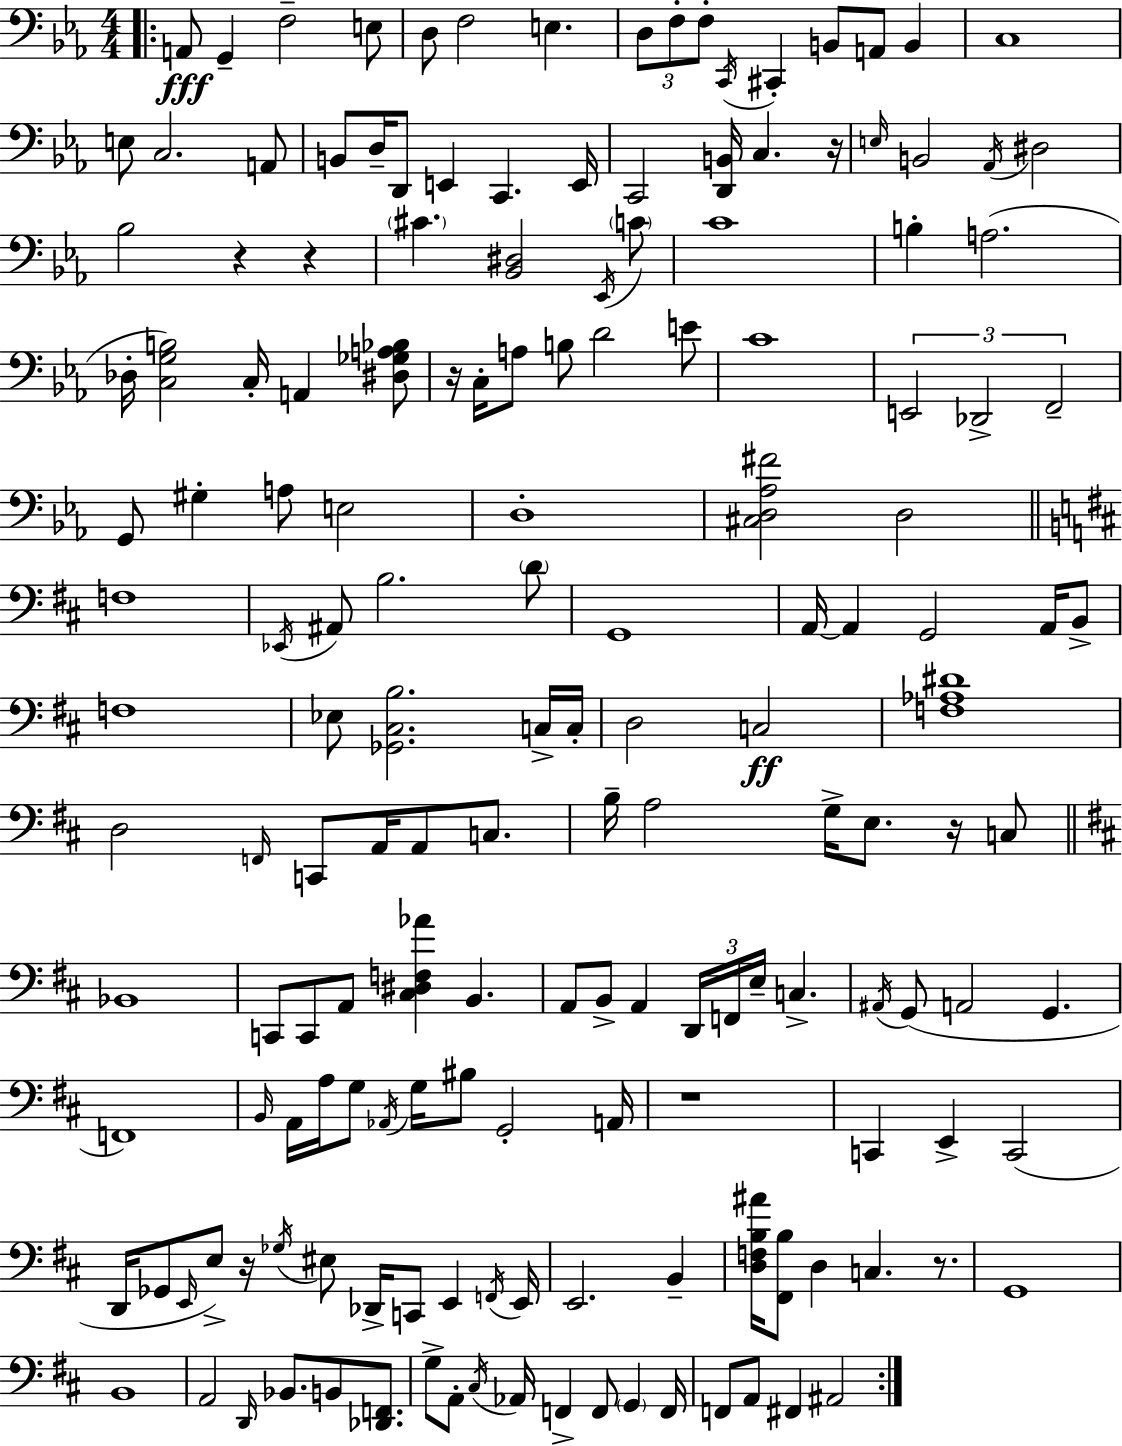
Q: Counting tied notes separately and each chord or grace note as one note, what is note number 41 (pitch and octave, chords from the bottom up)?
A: Db3